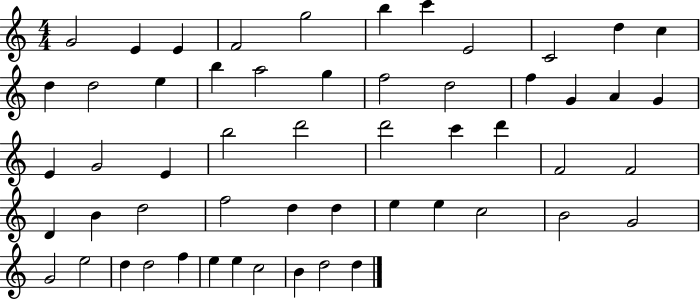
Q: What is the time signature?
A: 4/4